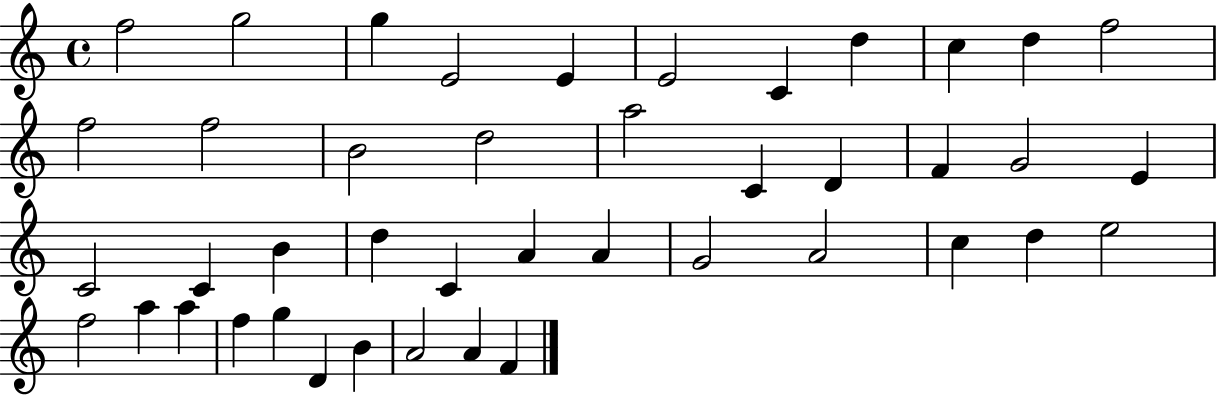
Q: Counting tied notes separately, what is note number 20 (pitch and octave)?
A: G4